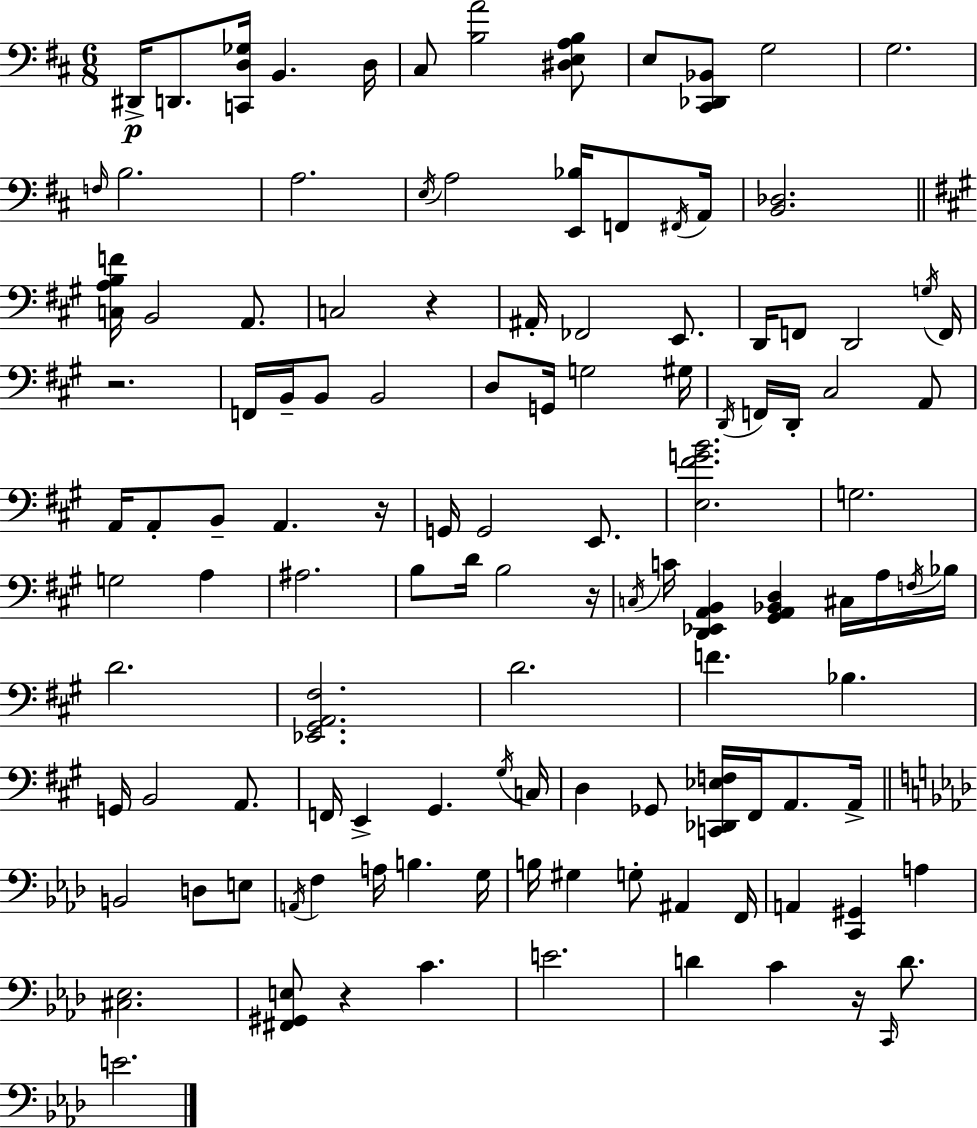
D#2/s D2/e. [C2,D3,Gb3]/s B2/q. D3/s C#3/e [B3,A4]/h [D#3,E3,A3,B3]/e E3/e [C#2,Db2,Bb2]/e G3/h G3/h. {F3/s} B3/h. A3/h. {E3/s} A3/h [E2,Bb3]/s F2/e {F#2/s} A2/s [B2,Db3]/h. [C3,A3,B3,F4]/s B2/h A2/e. C3/h R/q A#2/s Fb2/h E2/e. D2/s F2/e D2/h {G3/s} F2/s R/h. F2/s B2/s B2/e B2/h D3/e G2/s G3/h G#3/s {D2/s} F2/s D2/s C#3/h A2/e A2/s A2/e B2/e A2/q. R/s G2/s G2/h E2/e. [E3,F#4,G4,B4]/h. G3/h. G3/h A3/q A#3/h. B3/e D4/s B3/h R/s {C3/s} C4/s [D2,Eb2,A2,B2]/q [G#2,A2,Bb2,D3]/q C#3/s A3/s {F3/s} Bb3/s D4/h. [Eb2,G#2,A2,F#3]/h. D4/h. F4/q. Bb3/q. G2/s B2/h A2/e. F2/s E2/q G#2/q. {G#3/s} C3/s D3/q Gb2/e [C2,Db2,Eb3,F3]/s F#2/s A2/e. A2/s B2/h D3/e E3/e {A2/s} F3/q A3/s B3/q. G3/s B3/s G#3/q G3/e A#2/q F2/s A2/q [C2,G#2]/q A3/q [C#3,Eb3]/h. [F#2,G#2,E3]/e R/q C4/q. E4/h. D4/q C4/q R/s {C2/s} D4/e. E4/h.